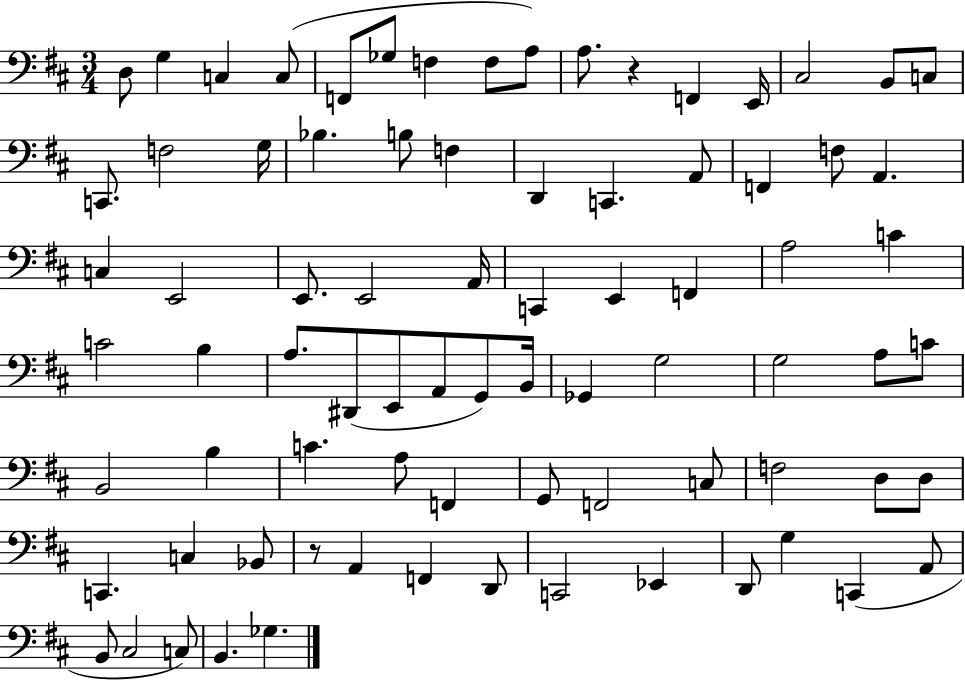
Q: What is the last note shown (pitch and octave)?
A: Gb3